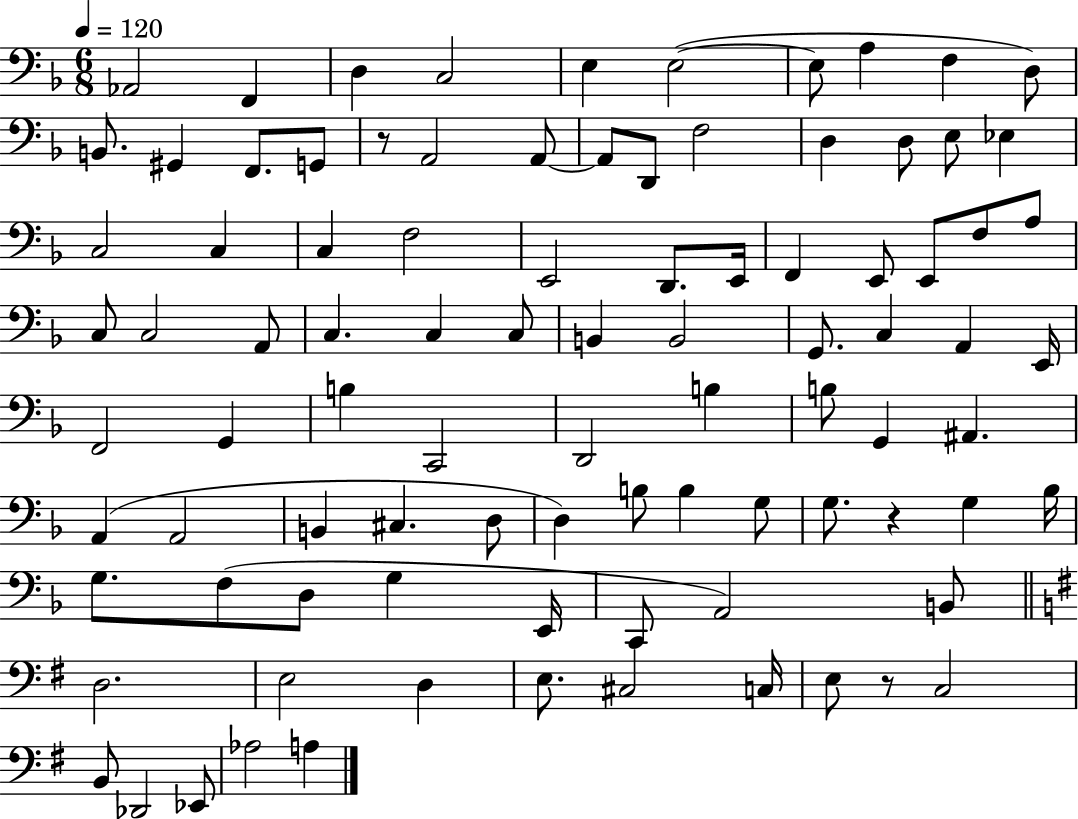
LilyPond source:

{
  \clef bass
  \numericTimeSignature
  \time 6/8
  \key f \major
  \tempo 4 = 120
  aes,2 f,4 | d4 c2 | e4 e2~( | e8 a4 f4 d8) | \break b,8. gis,4 f,8. g,8 | r8 a,2 a,8~ | a,8 d,8 f2 | d4 d8 e8 ees4 | \break c2 c4 | c4 f2 | e,2 d,8. e,16 | f,4 e,8 e,8 f8 a8 | \break c8 c2 a,8 | c4. c4 c8 | b,4 b,2 | g,8. c4 a,4 e,16 | \break f,2 g,4 | b4 c,2 | d,2 b4 | b8 g,4 ais,4. | \break a,4( a,2 | b,4 cis4. d8 | d4) b8 b4 g8 | g8. r4 g4 bes16 | \break g8. f8( d8 g4 e,16 | c,8 a,2) b,8 | \bar "||" \break \key g \major d2. | e2 d4 | e8. cis2 c16 | e8 r8 c2 | \break b,8 des,2 ees,8 | aes2 a4 | \bar "|."
}